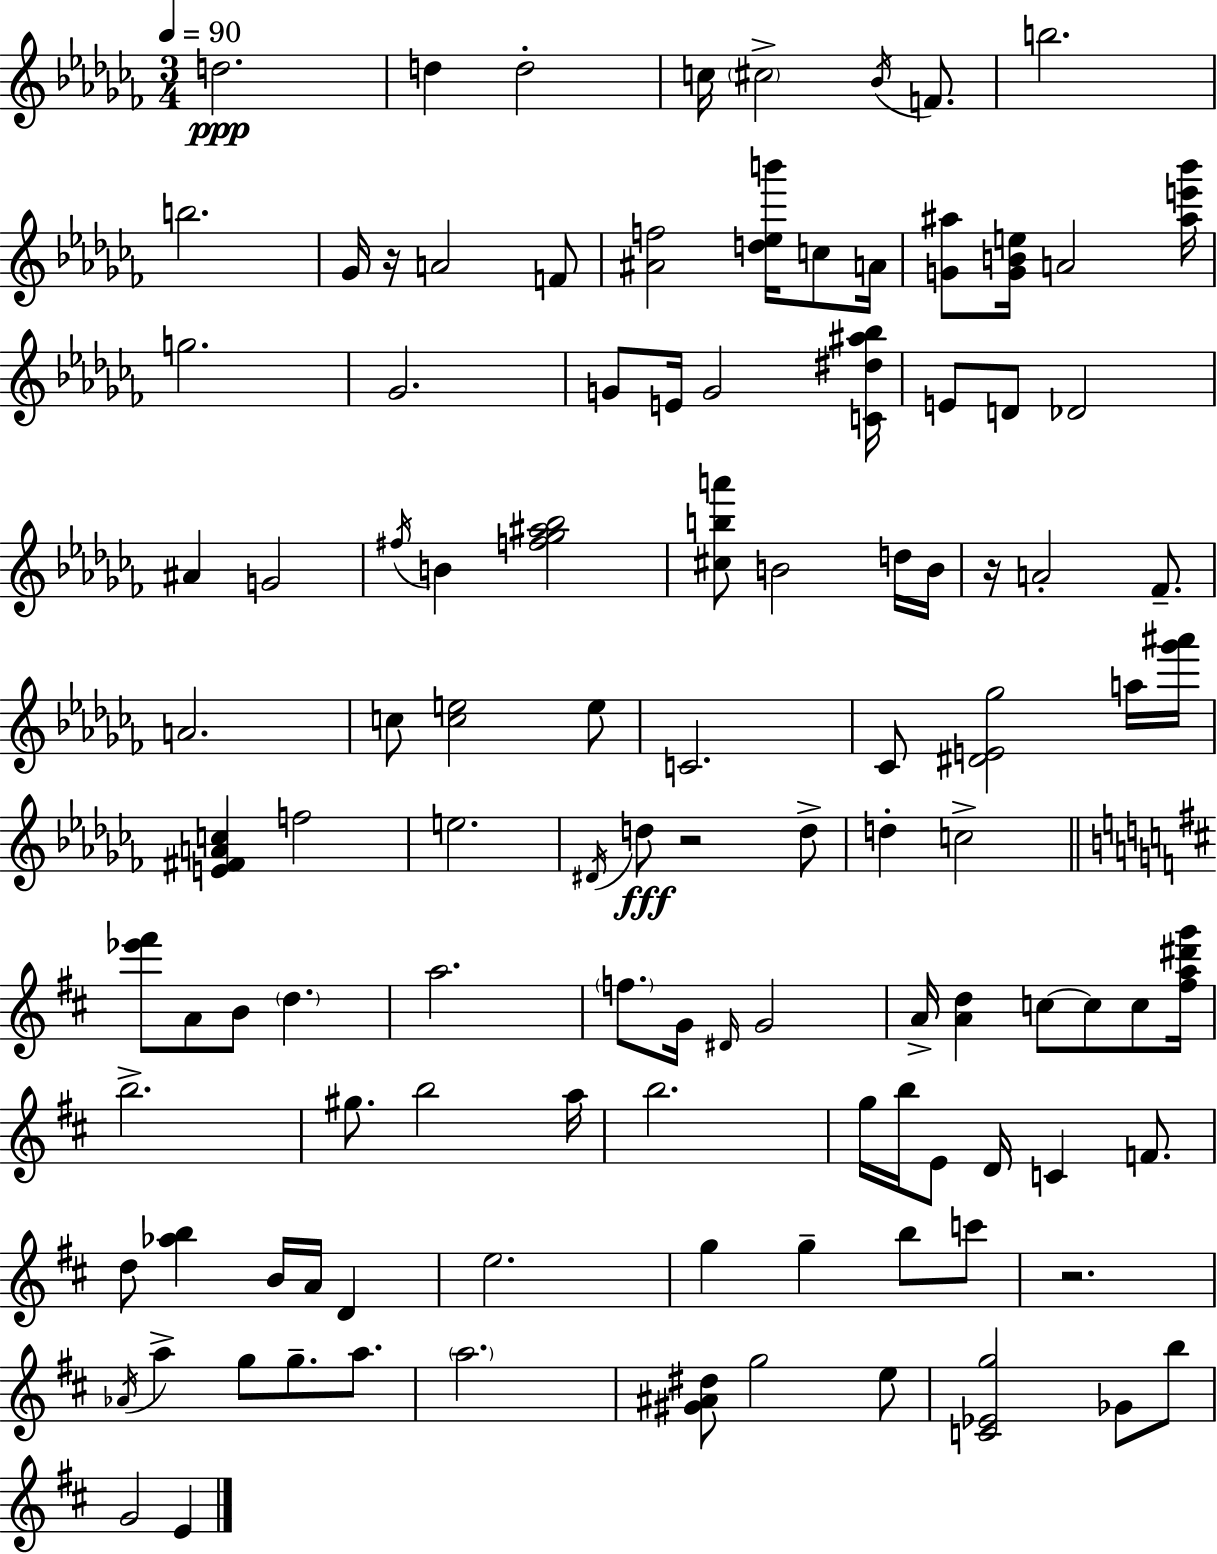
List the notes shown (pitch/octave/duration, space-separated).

D5/h. D5/q D5/h C5/s C#5/h {Bb4/s} F4/e. B5/h. B5/h. Gb4/s R/s A4/h F4/e [A#4,F5]/h [D5,Eb5,B6]/s C5/e A4/s [G4,A#5]/e [G4,B4,E5]/s A4/h [A#5,E6,Bb6]/s G5/h. Gb4/h. G4/e E4/s G4/h [C4,D#5,A#5,Bb5]/s E4/e D4/e Db4/h A#4/q G4/h {F#5/s} B4/q [F5,Gb5,A#5,Bb5]/h [C#5,B5,A6]/e B4/h D5/s B4/s R/s A4/h Fb4/e. A4/h. C5/e [C5,E5]/h E5/e C4/h. Cb4/e [D#4,E4,Gb5]/h A5/s [Gb6,A#6]/s [E4,F#4,A4,C5]/q F5/h E5/h. {D#4/s} D5/e R/h D5/e D5/q C5/h [Eb6,F#6]/e A4/e B4/e D5/q. A5/h. F5/e. G4/s {D#4/s} G4/h A4/s [A4,D5]/q C5/e C5/e C5/e [F#5,A5,D#6,G6]/s B5/h. G#5/e. B5/h A5/s B5/h. G5/s B5/s E4/e D4/s C4/q F4/e. D5/e [Ab5,B5]/q B4/s A4/s D4/q E5/h. G5/q G5/q B5/e C6/e R/h. {Ab4/s} A5/q G5/e G5/e. A5/e. A5/h. [G#4,A#4,D#5]/e G5/h E5/e [C4,Eb4,G5]/h Gb4/e B5/e G4/h E4/q